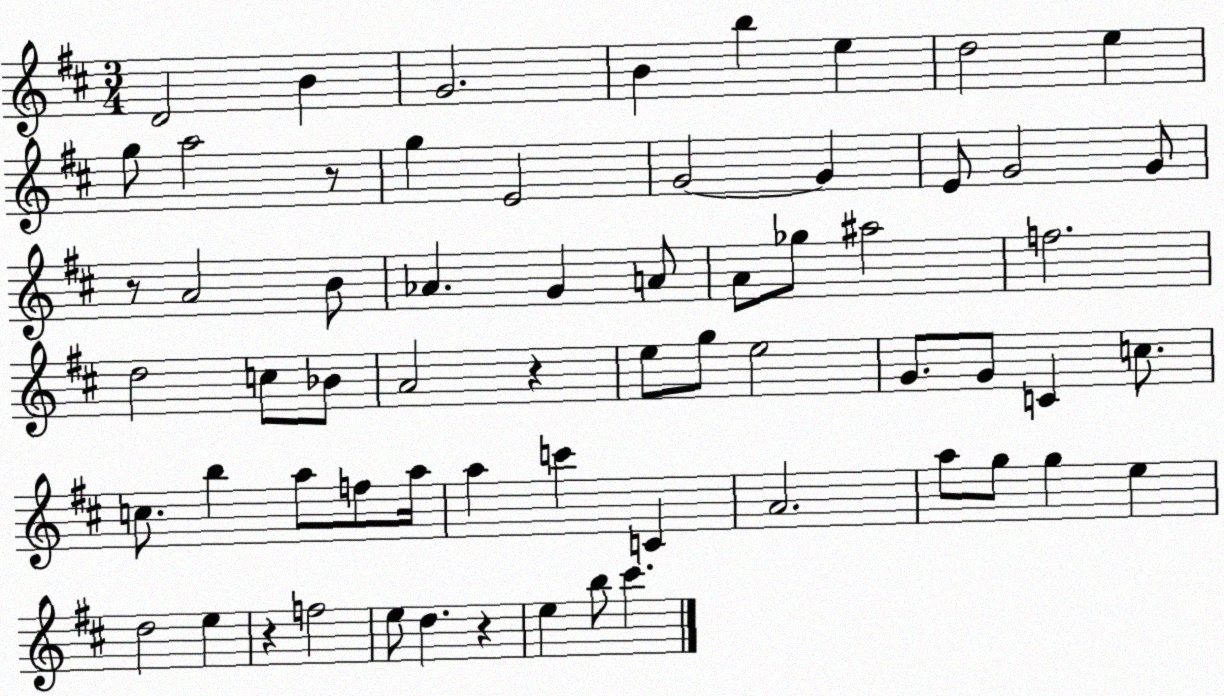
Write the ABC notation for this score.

X:1
T:
M:3/4
L:1/8
K:D
D4 B2 | G6 | B2 b2 e2 | d4 e2 |
g a4 z | g2 E4 | G4- G2 | E G4 G |
z A4 B | _A3 G2 =A | A _g ^a4 | =f6 |
d4 =c _B | A4 z2 | e g e4 | G3/2 G =C2 =c3/2 |
=c3/2 b2 a =f a/2 | a2 =c'2 =C2 | A6 | a g g2 e2 |
d4 e2 | z2 =f4 | e d3 z2 | e2 b c'3 |]